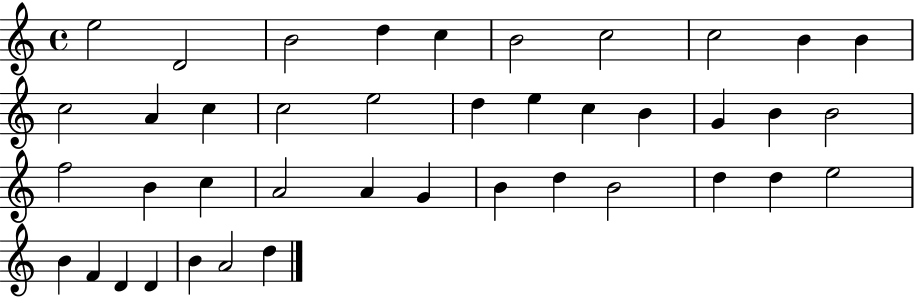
X:1
T:
M:C
L:1/8
K:C
e4 D4 | B4 d2 c2 | B4 c4 | c4 B2 B2 |
c4 A2 c2 | c4 e4 | d2 e2 c2 B2 | G2 B2 B4 |
f4 B2 c2 | A4 A2 G2 | B2 d2 B4 | d2 d2 e4 |
B2 F2 D2 D2 | B2 A4 d2 |]